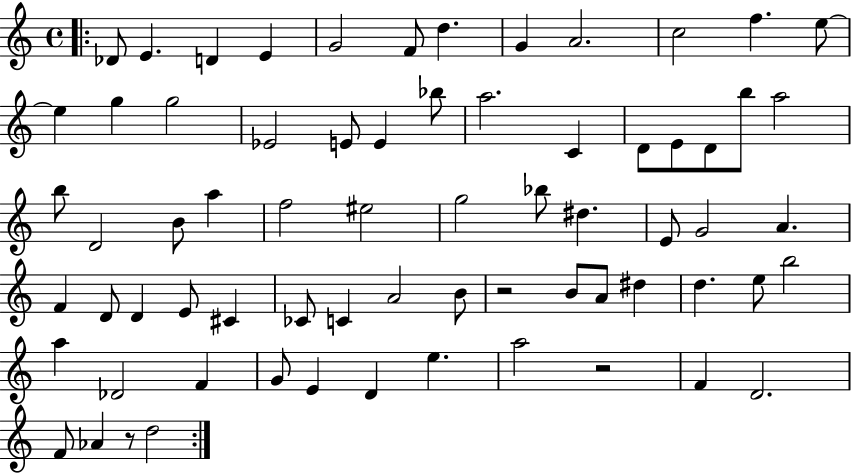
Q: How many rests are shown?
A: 3